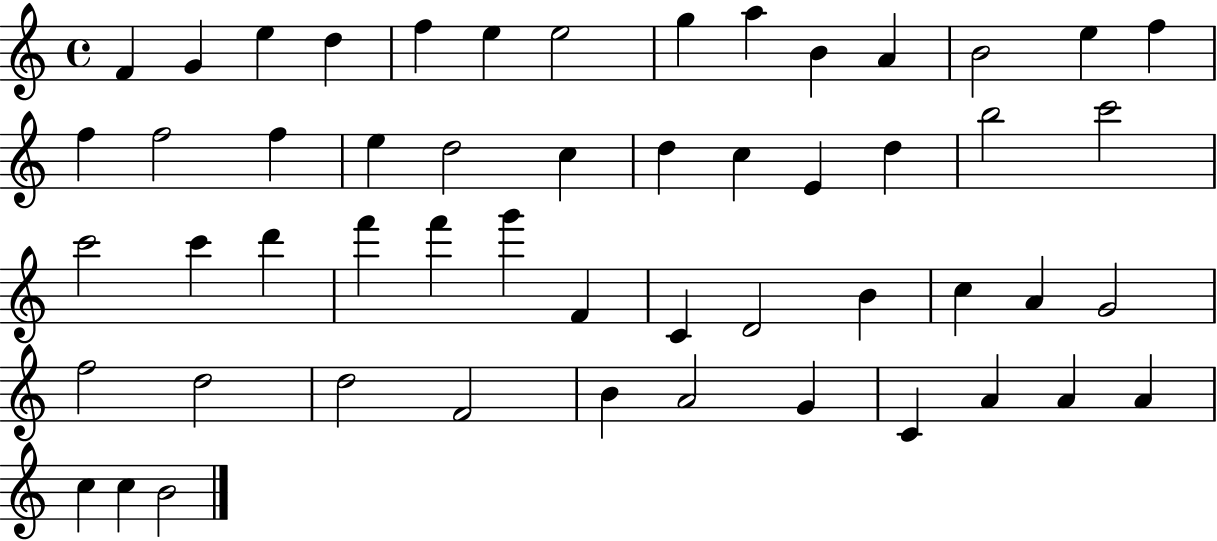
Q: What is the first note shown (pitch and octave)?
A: F4